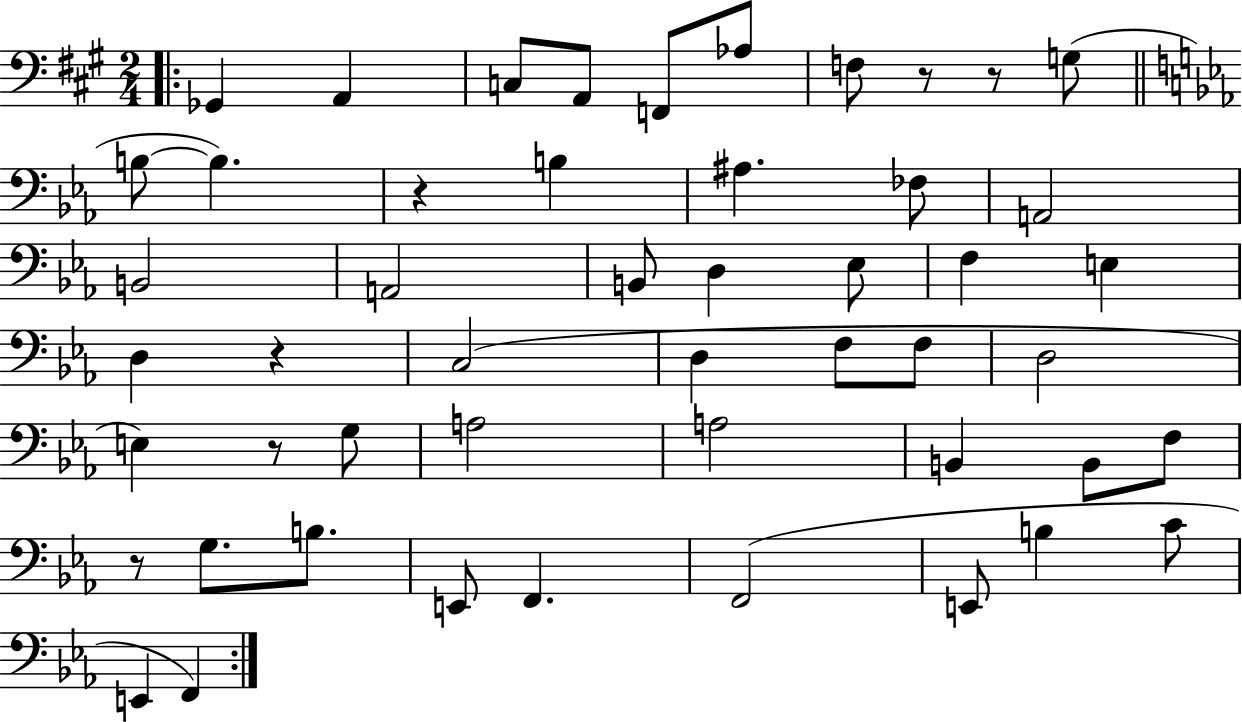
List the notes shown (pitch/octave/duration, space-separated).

Gb2/q A2/q C3/e A2/e F2/e Ab3/e F3/e R/e R/e G3/e B3/e B3/q. R/q B3/q A#3/q. Fb3/e A2/h B2/h A2/h B2/e D3/q Eb3/e F3/q E3/q D3/q R/q C3/h D3/q F3/e F3/e D3/h E3/q R/e G3/e A3/h A3/h B2/q B2/e F3/e R/e G3/e. B3/e. E2/e F2/q. F2/h E2/e B3/q C4/e E2/q F2/q